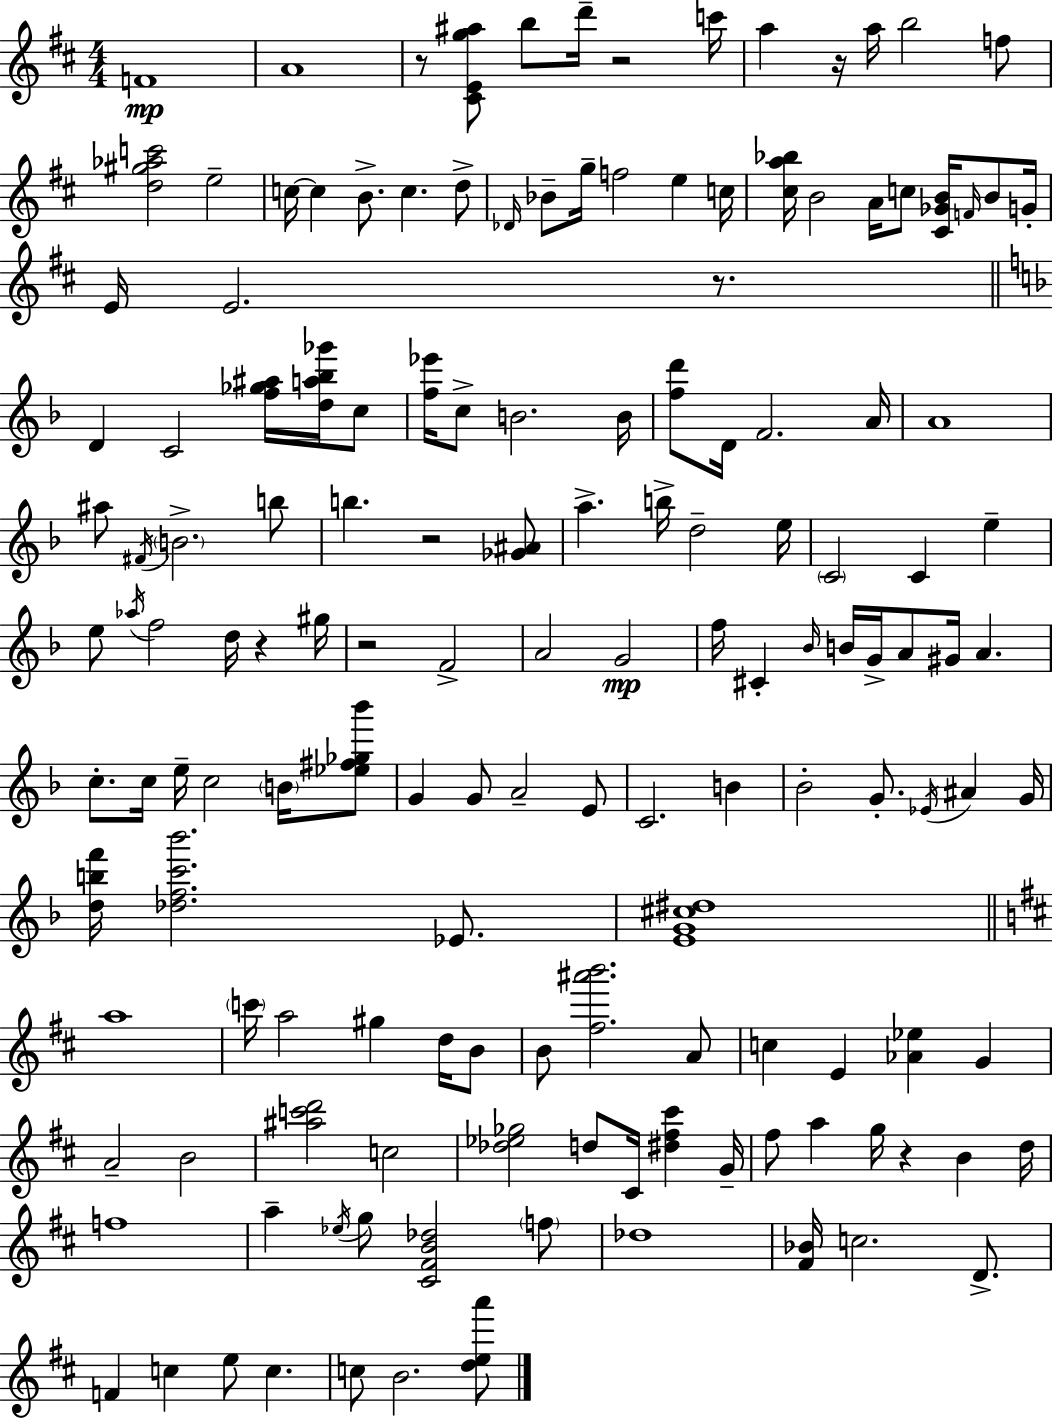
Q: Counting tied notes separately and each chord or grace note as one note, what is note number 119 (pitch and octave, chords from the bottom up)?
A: G4